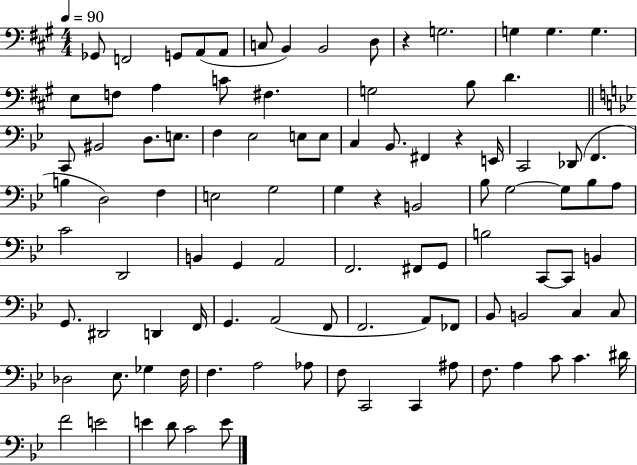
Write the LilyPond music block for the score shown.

{
  \clef bass
  \numericTimeSignature
  \time 4/4
  \key a \major
  \tempo 4 = 90
  ges,8 f,2 g,8 a,8( a,8 | c8 b,4) b,2 d8 | r4 g2. | g4 g4. g4. | \break e8 f8 a4 c'8 fis4. | g2 b8 d'4. | \bar "||" \break \key bes \major c,8 bis,2 d8. e8. | f4 ees2 e8 e8 | c4 bes,8. fis,4 r4 e,16 | c,2 des,8( f,4. | \break b4 d2) f4 | e2 g2 | g4 r4 b,2 | bes8 g2~ g8 bes8 a8 | \break c'2 d,2 | b,4 g,4 a,2 | f,2. fis,8 g,8 | b2 c,8~ c,8 b,4 | \break g,8. dis,2 d,4 f,16 | g,4. a,2( f,8 | f,2. a,8) fes,8 | bes,8 b,2 c4 c8 | \break des2 ees8. ges4 f16 | f4. a2 aes8 | f8 c,2 c,4 ais8 | f8. a4 c'8 c'4. dis'16 | \break f'2 e'2 | e'4 d'8 c'2 e'8 | \bar "|."
}